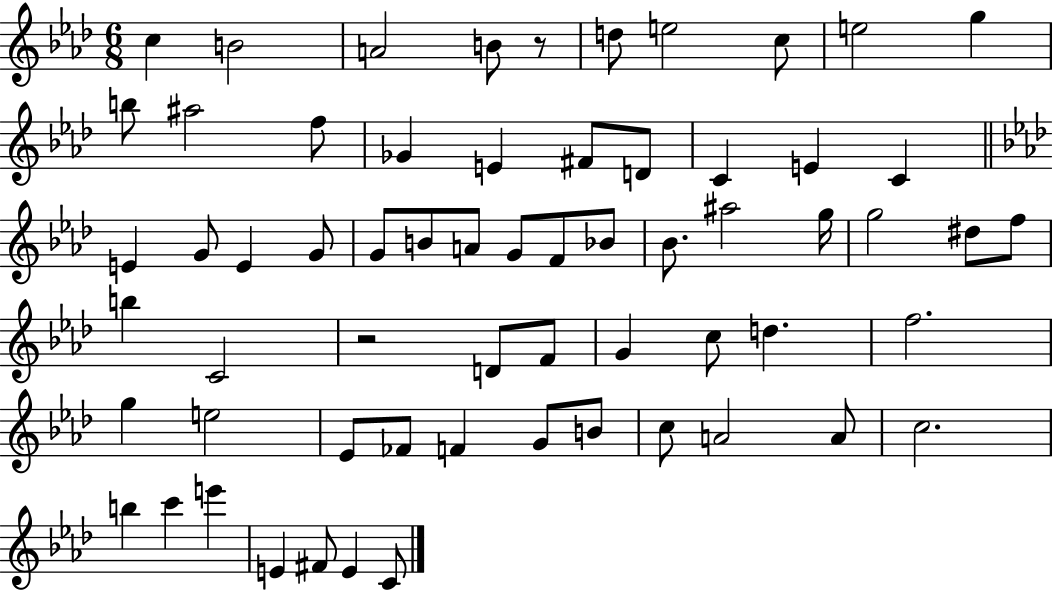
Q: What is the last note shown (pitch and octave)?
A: C4